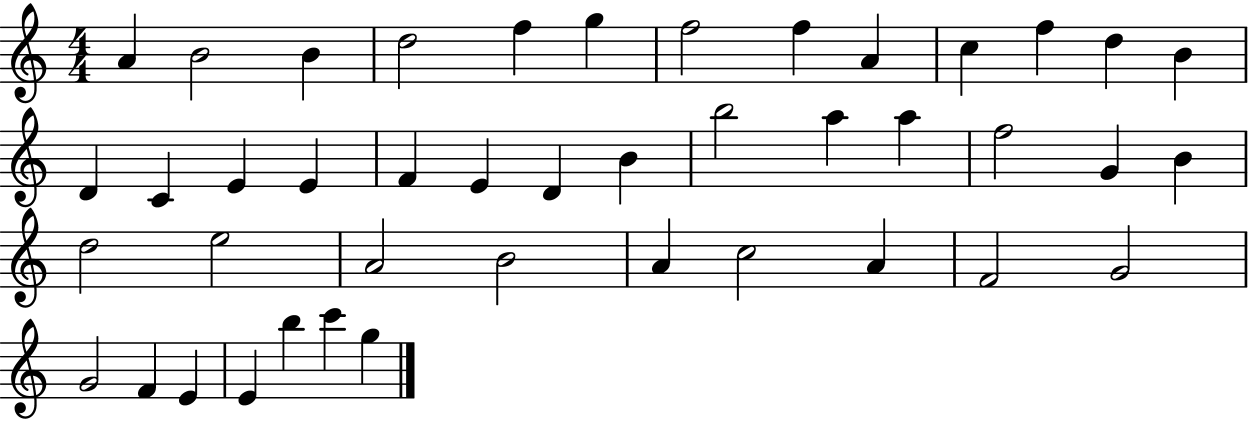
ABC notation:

X:1
T:
M:4/4
L:1/8
K:C
A2 B4 B2 | d4 f2 g2 | f4 f2 A2 | c2 f2 d2 B2 |
D2 C2 E2 E2 | F2 E2 D2 B2 | b4 a2 a2 | f4 G2 B2 |
d4 e4 | A4 B4 | A2 c4 A2 | F4 G4 |
G4 F2 E2 | E2 b2 c'2 g2 |]